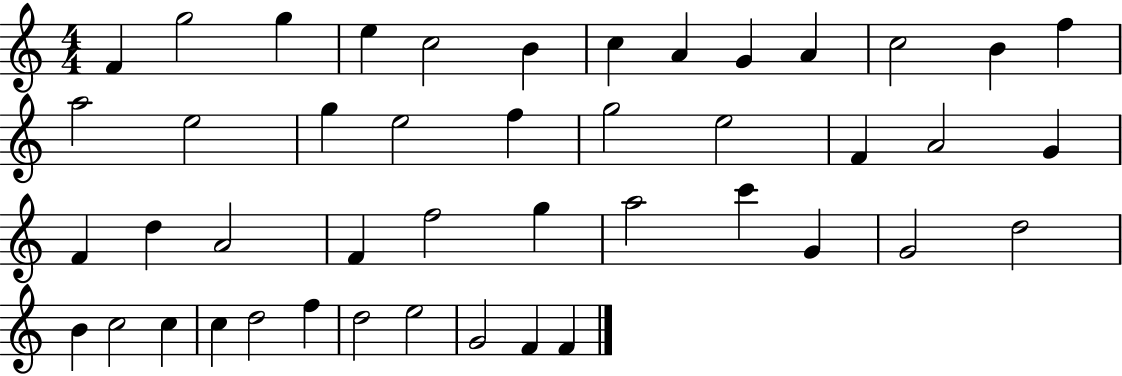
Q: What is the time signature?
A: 4/4